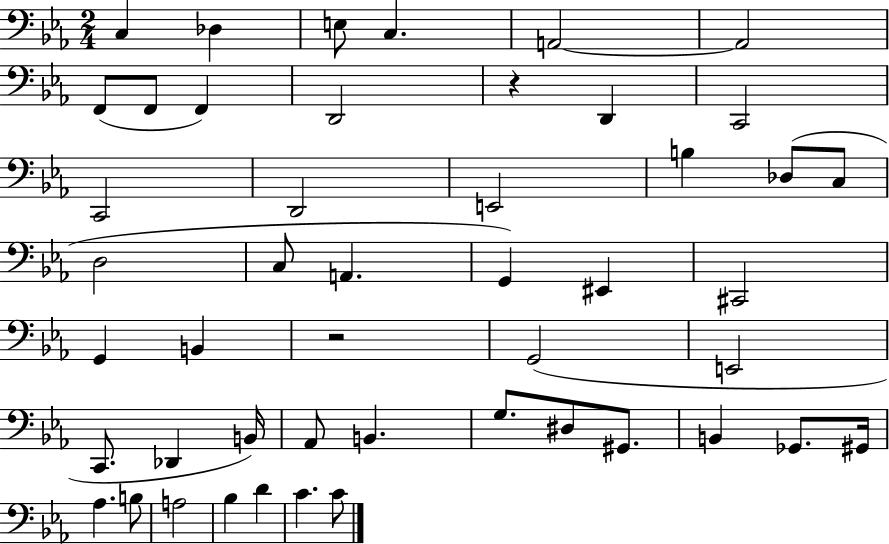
X:1
T:
M:2/4
L:1/8
K:Eb clef=bass
C,2 _D,2 | =E, C,3 | =A,,4- | =A,,4 |
(F,, F,, F,,2) | D,,4 | z2 D,,2 | C,,4 |
C,,4 | D,,4 | =E,,4 | =B,2 (_D, C, |
D,4 | C, =A,,3 | G,,2) ^E,,2 | ^C,,4 |
G,,2 =B,,2 | z4 | (G,,4 | =E,,4 |
C,,3/2 _D,,2 =B,,/2) | A,, =B,,3 | G,3/2 ^D, ^G,,3/2 | =B,,2 _G,,3/2 ^G,,/2 |
A,3 =B, | =A,4 | B,2 D2 | C3 C |]